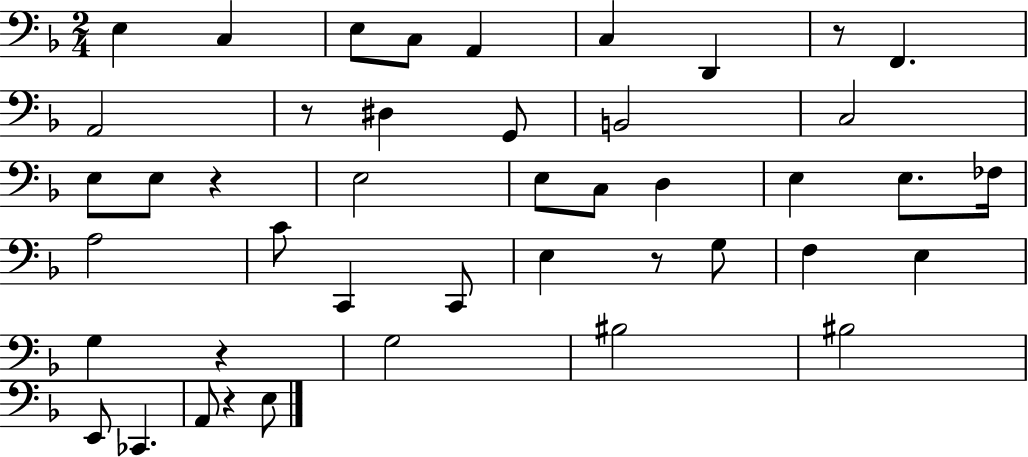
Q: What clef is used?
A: bass